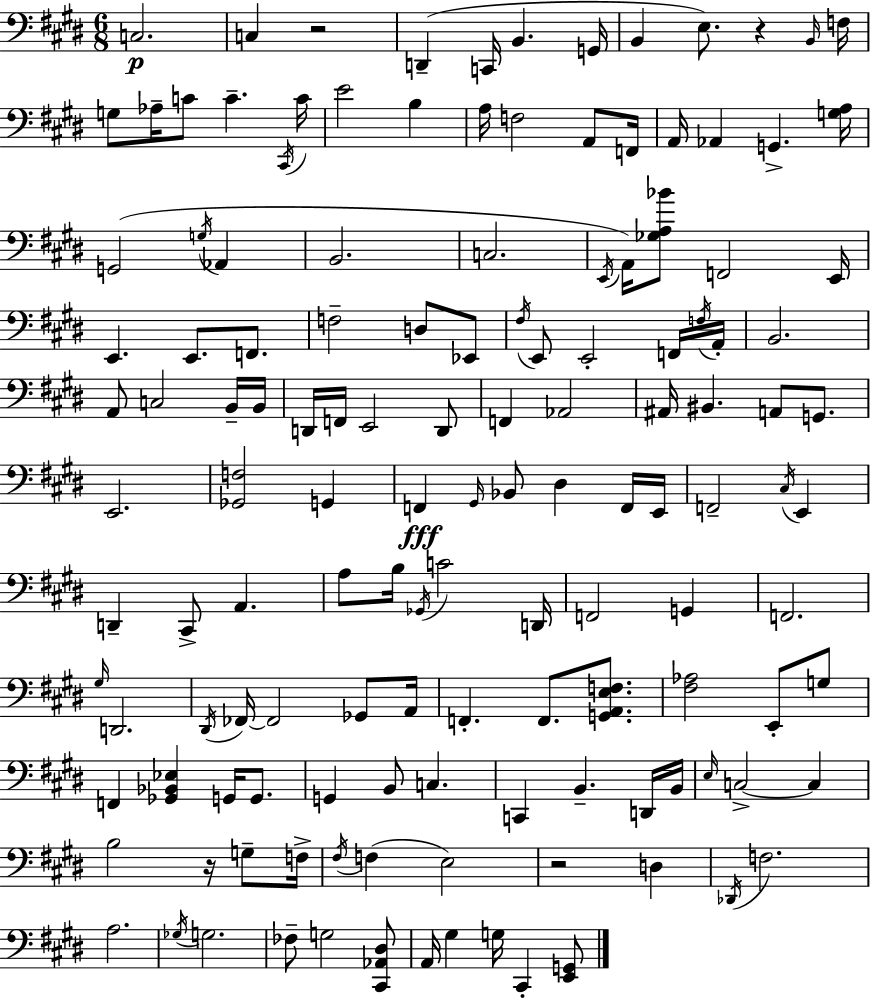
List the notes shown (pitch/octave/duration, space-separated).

C3/h. C3/q R/h D2/q C2/s B2/q. G2/s B2/q E3/e. R/q {B2/s} F3/s G3/e Ab3/s C4/e C4/q. {C#2/s} C4/s E4/h B3/q A3/s F3/h A2/e F2/s A2/s Ab2/q G2/q. [G3,A3]/s G2/h {G3/s} Ab2/q B2/h. C3/h. {E2/s} A2/s [Gb3,A3,Bb4]/e F2/h E2/s E2/q. E2/e. F2/e. F3/h D3/e Eb2/e {F#3/s} E2/e E2/h F2/s {F3/s} A2/s B2/h. A2/e C3/h B2/s B2/s D2/s F2/s E2/h D2/e F2/q Ab2/h A#2/s B#2/q. A2/e G2/e. E2/h. [Gb2,F3]/h G2/q F2/q {G#2/s} Bb2/e D#3/q F2/s E2/s F2/h {C#3/s} E2/q D2/q C#2/e A2/q. A3/e B3/s {Gb2/s} C4/h D2/s F2/h G2/q F2/h. {G#3/s} D2/h. {D#2/s} Fb2/s Fb2/h Gb2/e A2/s F2/q. F2/e. [G2,A2,E3,F3]/e. [F#3,Ab3]/h E2/e G3/e F2/q [Gb2,Bb2,Eb3]/q G2/s G2/e. G2/q B2/e C3/q. C2/q B2/q. D2/s B2/s {E3/s} C3/h C3/q B3/h R/s G3/e F3/s {F#3/s} F3/q E3/h R/h D3/q {Db2/s} F3/h. A3/h. {Gb3/s} G3/h. Fb3/e G3/h [C#2,Ab2,D#3]/e A2/s G#3/q G3/s C#2/q [E2,G2]/e